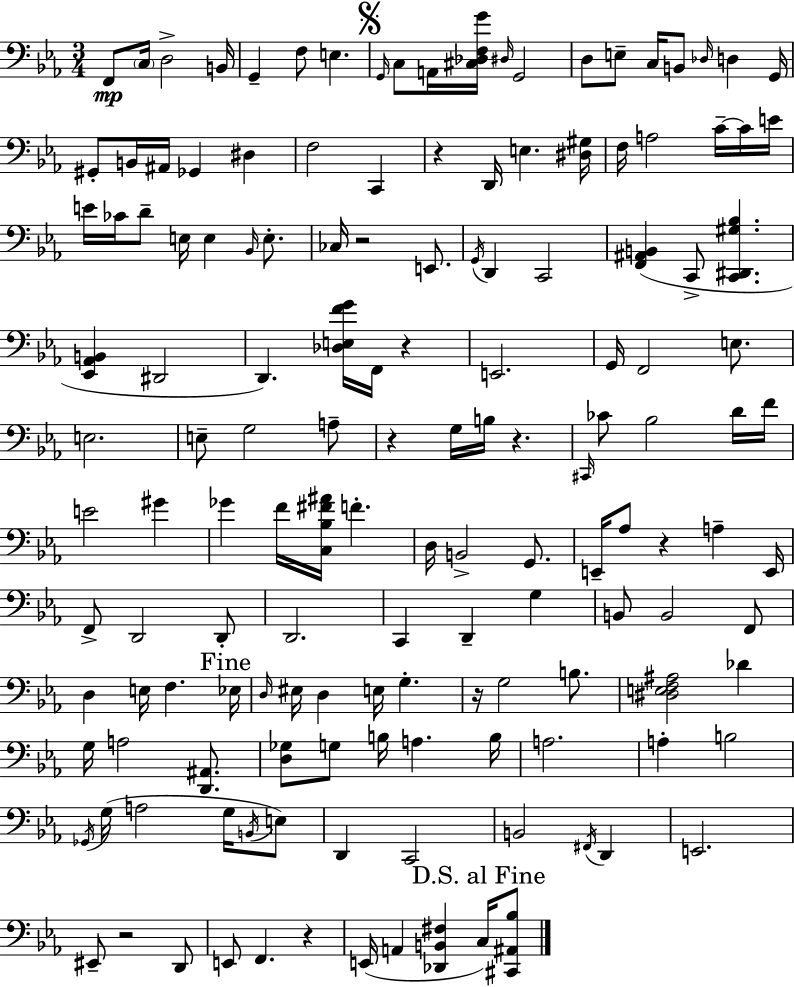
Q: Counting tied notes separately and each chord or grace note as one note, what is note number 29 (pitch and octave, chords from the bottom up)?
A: E3